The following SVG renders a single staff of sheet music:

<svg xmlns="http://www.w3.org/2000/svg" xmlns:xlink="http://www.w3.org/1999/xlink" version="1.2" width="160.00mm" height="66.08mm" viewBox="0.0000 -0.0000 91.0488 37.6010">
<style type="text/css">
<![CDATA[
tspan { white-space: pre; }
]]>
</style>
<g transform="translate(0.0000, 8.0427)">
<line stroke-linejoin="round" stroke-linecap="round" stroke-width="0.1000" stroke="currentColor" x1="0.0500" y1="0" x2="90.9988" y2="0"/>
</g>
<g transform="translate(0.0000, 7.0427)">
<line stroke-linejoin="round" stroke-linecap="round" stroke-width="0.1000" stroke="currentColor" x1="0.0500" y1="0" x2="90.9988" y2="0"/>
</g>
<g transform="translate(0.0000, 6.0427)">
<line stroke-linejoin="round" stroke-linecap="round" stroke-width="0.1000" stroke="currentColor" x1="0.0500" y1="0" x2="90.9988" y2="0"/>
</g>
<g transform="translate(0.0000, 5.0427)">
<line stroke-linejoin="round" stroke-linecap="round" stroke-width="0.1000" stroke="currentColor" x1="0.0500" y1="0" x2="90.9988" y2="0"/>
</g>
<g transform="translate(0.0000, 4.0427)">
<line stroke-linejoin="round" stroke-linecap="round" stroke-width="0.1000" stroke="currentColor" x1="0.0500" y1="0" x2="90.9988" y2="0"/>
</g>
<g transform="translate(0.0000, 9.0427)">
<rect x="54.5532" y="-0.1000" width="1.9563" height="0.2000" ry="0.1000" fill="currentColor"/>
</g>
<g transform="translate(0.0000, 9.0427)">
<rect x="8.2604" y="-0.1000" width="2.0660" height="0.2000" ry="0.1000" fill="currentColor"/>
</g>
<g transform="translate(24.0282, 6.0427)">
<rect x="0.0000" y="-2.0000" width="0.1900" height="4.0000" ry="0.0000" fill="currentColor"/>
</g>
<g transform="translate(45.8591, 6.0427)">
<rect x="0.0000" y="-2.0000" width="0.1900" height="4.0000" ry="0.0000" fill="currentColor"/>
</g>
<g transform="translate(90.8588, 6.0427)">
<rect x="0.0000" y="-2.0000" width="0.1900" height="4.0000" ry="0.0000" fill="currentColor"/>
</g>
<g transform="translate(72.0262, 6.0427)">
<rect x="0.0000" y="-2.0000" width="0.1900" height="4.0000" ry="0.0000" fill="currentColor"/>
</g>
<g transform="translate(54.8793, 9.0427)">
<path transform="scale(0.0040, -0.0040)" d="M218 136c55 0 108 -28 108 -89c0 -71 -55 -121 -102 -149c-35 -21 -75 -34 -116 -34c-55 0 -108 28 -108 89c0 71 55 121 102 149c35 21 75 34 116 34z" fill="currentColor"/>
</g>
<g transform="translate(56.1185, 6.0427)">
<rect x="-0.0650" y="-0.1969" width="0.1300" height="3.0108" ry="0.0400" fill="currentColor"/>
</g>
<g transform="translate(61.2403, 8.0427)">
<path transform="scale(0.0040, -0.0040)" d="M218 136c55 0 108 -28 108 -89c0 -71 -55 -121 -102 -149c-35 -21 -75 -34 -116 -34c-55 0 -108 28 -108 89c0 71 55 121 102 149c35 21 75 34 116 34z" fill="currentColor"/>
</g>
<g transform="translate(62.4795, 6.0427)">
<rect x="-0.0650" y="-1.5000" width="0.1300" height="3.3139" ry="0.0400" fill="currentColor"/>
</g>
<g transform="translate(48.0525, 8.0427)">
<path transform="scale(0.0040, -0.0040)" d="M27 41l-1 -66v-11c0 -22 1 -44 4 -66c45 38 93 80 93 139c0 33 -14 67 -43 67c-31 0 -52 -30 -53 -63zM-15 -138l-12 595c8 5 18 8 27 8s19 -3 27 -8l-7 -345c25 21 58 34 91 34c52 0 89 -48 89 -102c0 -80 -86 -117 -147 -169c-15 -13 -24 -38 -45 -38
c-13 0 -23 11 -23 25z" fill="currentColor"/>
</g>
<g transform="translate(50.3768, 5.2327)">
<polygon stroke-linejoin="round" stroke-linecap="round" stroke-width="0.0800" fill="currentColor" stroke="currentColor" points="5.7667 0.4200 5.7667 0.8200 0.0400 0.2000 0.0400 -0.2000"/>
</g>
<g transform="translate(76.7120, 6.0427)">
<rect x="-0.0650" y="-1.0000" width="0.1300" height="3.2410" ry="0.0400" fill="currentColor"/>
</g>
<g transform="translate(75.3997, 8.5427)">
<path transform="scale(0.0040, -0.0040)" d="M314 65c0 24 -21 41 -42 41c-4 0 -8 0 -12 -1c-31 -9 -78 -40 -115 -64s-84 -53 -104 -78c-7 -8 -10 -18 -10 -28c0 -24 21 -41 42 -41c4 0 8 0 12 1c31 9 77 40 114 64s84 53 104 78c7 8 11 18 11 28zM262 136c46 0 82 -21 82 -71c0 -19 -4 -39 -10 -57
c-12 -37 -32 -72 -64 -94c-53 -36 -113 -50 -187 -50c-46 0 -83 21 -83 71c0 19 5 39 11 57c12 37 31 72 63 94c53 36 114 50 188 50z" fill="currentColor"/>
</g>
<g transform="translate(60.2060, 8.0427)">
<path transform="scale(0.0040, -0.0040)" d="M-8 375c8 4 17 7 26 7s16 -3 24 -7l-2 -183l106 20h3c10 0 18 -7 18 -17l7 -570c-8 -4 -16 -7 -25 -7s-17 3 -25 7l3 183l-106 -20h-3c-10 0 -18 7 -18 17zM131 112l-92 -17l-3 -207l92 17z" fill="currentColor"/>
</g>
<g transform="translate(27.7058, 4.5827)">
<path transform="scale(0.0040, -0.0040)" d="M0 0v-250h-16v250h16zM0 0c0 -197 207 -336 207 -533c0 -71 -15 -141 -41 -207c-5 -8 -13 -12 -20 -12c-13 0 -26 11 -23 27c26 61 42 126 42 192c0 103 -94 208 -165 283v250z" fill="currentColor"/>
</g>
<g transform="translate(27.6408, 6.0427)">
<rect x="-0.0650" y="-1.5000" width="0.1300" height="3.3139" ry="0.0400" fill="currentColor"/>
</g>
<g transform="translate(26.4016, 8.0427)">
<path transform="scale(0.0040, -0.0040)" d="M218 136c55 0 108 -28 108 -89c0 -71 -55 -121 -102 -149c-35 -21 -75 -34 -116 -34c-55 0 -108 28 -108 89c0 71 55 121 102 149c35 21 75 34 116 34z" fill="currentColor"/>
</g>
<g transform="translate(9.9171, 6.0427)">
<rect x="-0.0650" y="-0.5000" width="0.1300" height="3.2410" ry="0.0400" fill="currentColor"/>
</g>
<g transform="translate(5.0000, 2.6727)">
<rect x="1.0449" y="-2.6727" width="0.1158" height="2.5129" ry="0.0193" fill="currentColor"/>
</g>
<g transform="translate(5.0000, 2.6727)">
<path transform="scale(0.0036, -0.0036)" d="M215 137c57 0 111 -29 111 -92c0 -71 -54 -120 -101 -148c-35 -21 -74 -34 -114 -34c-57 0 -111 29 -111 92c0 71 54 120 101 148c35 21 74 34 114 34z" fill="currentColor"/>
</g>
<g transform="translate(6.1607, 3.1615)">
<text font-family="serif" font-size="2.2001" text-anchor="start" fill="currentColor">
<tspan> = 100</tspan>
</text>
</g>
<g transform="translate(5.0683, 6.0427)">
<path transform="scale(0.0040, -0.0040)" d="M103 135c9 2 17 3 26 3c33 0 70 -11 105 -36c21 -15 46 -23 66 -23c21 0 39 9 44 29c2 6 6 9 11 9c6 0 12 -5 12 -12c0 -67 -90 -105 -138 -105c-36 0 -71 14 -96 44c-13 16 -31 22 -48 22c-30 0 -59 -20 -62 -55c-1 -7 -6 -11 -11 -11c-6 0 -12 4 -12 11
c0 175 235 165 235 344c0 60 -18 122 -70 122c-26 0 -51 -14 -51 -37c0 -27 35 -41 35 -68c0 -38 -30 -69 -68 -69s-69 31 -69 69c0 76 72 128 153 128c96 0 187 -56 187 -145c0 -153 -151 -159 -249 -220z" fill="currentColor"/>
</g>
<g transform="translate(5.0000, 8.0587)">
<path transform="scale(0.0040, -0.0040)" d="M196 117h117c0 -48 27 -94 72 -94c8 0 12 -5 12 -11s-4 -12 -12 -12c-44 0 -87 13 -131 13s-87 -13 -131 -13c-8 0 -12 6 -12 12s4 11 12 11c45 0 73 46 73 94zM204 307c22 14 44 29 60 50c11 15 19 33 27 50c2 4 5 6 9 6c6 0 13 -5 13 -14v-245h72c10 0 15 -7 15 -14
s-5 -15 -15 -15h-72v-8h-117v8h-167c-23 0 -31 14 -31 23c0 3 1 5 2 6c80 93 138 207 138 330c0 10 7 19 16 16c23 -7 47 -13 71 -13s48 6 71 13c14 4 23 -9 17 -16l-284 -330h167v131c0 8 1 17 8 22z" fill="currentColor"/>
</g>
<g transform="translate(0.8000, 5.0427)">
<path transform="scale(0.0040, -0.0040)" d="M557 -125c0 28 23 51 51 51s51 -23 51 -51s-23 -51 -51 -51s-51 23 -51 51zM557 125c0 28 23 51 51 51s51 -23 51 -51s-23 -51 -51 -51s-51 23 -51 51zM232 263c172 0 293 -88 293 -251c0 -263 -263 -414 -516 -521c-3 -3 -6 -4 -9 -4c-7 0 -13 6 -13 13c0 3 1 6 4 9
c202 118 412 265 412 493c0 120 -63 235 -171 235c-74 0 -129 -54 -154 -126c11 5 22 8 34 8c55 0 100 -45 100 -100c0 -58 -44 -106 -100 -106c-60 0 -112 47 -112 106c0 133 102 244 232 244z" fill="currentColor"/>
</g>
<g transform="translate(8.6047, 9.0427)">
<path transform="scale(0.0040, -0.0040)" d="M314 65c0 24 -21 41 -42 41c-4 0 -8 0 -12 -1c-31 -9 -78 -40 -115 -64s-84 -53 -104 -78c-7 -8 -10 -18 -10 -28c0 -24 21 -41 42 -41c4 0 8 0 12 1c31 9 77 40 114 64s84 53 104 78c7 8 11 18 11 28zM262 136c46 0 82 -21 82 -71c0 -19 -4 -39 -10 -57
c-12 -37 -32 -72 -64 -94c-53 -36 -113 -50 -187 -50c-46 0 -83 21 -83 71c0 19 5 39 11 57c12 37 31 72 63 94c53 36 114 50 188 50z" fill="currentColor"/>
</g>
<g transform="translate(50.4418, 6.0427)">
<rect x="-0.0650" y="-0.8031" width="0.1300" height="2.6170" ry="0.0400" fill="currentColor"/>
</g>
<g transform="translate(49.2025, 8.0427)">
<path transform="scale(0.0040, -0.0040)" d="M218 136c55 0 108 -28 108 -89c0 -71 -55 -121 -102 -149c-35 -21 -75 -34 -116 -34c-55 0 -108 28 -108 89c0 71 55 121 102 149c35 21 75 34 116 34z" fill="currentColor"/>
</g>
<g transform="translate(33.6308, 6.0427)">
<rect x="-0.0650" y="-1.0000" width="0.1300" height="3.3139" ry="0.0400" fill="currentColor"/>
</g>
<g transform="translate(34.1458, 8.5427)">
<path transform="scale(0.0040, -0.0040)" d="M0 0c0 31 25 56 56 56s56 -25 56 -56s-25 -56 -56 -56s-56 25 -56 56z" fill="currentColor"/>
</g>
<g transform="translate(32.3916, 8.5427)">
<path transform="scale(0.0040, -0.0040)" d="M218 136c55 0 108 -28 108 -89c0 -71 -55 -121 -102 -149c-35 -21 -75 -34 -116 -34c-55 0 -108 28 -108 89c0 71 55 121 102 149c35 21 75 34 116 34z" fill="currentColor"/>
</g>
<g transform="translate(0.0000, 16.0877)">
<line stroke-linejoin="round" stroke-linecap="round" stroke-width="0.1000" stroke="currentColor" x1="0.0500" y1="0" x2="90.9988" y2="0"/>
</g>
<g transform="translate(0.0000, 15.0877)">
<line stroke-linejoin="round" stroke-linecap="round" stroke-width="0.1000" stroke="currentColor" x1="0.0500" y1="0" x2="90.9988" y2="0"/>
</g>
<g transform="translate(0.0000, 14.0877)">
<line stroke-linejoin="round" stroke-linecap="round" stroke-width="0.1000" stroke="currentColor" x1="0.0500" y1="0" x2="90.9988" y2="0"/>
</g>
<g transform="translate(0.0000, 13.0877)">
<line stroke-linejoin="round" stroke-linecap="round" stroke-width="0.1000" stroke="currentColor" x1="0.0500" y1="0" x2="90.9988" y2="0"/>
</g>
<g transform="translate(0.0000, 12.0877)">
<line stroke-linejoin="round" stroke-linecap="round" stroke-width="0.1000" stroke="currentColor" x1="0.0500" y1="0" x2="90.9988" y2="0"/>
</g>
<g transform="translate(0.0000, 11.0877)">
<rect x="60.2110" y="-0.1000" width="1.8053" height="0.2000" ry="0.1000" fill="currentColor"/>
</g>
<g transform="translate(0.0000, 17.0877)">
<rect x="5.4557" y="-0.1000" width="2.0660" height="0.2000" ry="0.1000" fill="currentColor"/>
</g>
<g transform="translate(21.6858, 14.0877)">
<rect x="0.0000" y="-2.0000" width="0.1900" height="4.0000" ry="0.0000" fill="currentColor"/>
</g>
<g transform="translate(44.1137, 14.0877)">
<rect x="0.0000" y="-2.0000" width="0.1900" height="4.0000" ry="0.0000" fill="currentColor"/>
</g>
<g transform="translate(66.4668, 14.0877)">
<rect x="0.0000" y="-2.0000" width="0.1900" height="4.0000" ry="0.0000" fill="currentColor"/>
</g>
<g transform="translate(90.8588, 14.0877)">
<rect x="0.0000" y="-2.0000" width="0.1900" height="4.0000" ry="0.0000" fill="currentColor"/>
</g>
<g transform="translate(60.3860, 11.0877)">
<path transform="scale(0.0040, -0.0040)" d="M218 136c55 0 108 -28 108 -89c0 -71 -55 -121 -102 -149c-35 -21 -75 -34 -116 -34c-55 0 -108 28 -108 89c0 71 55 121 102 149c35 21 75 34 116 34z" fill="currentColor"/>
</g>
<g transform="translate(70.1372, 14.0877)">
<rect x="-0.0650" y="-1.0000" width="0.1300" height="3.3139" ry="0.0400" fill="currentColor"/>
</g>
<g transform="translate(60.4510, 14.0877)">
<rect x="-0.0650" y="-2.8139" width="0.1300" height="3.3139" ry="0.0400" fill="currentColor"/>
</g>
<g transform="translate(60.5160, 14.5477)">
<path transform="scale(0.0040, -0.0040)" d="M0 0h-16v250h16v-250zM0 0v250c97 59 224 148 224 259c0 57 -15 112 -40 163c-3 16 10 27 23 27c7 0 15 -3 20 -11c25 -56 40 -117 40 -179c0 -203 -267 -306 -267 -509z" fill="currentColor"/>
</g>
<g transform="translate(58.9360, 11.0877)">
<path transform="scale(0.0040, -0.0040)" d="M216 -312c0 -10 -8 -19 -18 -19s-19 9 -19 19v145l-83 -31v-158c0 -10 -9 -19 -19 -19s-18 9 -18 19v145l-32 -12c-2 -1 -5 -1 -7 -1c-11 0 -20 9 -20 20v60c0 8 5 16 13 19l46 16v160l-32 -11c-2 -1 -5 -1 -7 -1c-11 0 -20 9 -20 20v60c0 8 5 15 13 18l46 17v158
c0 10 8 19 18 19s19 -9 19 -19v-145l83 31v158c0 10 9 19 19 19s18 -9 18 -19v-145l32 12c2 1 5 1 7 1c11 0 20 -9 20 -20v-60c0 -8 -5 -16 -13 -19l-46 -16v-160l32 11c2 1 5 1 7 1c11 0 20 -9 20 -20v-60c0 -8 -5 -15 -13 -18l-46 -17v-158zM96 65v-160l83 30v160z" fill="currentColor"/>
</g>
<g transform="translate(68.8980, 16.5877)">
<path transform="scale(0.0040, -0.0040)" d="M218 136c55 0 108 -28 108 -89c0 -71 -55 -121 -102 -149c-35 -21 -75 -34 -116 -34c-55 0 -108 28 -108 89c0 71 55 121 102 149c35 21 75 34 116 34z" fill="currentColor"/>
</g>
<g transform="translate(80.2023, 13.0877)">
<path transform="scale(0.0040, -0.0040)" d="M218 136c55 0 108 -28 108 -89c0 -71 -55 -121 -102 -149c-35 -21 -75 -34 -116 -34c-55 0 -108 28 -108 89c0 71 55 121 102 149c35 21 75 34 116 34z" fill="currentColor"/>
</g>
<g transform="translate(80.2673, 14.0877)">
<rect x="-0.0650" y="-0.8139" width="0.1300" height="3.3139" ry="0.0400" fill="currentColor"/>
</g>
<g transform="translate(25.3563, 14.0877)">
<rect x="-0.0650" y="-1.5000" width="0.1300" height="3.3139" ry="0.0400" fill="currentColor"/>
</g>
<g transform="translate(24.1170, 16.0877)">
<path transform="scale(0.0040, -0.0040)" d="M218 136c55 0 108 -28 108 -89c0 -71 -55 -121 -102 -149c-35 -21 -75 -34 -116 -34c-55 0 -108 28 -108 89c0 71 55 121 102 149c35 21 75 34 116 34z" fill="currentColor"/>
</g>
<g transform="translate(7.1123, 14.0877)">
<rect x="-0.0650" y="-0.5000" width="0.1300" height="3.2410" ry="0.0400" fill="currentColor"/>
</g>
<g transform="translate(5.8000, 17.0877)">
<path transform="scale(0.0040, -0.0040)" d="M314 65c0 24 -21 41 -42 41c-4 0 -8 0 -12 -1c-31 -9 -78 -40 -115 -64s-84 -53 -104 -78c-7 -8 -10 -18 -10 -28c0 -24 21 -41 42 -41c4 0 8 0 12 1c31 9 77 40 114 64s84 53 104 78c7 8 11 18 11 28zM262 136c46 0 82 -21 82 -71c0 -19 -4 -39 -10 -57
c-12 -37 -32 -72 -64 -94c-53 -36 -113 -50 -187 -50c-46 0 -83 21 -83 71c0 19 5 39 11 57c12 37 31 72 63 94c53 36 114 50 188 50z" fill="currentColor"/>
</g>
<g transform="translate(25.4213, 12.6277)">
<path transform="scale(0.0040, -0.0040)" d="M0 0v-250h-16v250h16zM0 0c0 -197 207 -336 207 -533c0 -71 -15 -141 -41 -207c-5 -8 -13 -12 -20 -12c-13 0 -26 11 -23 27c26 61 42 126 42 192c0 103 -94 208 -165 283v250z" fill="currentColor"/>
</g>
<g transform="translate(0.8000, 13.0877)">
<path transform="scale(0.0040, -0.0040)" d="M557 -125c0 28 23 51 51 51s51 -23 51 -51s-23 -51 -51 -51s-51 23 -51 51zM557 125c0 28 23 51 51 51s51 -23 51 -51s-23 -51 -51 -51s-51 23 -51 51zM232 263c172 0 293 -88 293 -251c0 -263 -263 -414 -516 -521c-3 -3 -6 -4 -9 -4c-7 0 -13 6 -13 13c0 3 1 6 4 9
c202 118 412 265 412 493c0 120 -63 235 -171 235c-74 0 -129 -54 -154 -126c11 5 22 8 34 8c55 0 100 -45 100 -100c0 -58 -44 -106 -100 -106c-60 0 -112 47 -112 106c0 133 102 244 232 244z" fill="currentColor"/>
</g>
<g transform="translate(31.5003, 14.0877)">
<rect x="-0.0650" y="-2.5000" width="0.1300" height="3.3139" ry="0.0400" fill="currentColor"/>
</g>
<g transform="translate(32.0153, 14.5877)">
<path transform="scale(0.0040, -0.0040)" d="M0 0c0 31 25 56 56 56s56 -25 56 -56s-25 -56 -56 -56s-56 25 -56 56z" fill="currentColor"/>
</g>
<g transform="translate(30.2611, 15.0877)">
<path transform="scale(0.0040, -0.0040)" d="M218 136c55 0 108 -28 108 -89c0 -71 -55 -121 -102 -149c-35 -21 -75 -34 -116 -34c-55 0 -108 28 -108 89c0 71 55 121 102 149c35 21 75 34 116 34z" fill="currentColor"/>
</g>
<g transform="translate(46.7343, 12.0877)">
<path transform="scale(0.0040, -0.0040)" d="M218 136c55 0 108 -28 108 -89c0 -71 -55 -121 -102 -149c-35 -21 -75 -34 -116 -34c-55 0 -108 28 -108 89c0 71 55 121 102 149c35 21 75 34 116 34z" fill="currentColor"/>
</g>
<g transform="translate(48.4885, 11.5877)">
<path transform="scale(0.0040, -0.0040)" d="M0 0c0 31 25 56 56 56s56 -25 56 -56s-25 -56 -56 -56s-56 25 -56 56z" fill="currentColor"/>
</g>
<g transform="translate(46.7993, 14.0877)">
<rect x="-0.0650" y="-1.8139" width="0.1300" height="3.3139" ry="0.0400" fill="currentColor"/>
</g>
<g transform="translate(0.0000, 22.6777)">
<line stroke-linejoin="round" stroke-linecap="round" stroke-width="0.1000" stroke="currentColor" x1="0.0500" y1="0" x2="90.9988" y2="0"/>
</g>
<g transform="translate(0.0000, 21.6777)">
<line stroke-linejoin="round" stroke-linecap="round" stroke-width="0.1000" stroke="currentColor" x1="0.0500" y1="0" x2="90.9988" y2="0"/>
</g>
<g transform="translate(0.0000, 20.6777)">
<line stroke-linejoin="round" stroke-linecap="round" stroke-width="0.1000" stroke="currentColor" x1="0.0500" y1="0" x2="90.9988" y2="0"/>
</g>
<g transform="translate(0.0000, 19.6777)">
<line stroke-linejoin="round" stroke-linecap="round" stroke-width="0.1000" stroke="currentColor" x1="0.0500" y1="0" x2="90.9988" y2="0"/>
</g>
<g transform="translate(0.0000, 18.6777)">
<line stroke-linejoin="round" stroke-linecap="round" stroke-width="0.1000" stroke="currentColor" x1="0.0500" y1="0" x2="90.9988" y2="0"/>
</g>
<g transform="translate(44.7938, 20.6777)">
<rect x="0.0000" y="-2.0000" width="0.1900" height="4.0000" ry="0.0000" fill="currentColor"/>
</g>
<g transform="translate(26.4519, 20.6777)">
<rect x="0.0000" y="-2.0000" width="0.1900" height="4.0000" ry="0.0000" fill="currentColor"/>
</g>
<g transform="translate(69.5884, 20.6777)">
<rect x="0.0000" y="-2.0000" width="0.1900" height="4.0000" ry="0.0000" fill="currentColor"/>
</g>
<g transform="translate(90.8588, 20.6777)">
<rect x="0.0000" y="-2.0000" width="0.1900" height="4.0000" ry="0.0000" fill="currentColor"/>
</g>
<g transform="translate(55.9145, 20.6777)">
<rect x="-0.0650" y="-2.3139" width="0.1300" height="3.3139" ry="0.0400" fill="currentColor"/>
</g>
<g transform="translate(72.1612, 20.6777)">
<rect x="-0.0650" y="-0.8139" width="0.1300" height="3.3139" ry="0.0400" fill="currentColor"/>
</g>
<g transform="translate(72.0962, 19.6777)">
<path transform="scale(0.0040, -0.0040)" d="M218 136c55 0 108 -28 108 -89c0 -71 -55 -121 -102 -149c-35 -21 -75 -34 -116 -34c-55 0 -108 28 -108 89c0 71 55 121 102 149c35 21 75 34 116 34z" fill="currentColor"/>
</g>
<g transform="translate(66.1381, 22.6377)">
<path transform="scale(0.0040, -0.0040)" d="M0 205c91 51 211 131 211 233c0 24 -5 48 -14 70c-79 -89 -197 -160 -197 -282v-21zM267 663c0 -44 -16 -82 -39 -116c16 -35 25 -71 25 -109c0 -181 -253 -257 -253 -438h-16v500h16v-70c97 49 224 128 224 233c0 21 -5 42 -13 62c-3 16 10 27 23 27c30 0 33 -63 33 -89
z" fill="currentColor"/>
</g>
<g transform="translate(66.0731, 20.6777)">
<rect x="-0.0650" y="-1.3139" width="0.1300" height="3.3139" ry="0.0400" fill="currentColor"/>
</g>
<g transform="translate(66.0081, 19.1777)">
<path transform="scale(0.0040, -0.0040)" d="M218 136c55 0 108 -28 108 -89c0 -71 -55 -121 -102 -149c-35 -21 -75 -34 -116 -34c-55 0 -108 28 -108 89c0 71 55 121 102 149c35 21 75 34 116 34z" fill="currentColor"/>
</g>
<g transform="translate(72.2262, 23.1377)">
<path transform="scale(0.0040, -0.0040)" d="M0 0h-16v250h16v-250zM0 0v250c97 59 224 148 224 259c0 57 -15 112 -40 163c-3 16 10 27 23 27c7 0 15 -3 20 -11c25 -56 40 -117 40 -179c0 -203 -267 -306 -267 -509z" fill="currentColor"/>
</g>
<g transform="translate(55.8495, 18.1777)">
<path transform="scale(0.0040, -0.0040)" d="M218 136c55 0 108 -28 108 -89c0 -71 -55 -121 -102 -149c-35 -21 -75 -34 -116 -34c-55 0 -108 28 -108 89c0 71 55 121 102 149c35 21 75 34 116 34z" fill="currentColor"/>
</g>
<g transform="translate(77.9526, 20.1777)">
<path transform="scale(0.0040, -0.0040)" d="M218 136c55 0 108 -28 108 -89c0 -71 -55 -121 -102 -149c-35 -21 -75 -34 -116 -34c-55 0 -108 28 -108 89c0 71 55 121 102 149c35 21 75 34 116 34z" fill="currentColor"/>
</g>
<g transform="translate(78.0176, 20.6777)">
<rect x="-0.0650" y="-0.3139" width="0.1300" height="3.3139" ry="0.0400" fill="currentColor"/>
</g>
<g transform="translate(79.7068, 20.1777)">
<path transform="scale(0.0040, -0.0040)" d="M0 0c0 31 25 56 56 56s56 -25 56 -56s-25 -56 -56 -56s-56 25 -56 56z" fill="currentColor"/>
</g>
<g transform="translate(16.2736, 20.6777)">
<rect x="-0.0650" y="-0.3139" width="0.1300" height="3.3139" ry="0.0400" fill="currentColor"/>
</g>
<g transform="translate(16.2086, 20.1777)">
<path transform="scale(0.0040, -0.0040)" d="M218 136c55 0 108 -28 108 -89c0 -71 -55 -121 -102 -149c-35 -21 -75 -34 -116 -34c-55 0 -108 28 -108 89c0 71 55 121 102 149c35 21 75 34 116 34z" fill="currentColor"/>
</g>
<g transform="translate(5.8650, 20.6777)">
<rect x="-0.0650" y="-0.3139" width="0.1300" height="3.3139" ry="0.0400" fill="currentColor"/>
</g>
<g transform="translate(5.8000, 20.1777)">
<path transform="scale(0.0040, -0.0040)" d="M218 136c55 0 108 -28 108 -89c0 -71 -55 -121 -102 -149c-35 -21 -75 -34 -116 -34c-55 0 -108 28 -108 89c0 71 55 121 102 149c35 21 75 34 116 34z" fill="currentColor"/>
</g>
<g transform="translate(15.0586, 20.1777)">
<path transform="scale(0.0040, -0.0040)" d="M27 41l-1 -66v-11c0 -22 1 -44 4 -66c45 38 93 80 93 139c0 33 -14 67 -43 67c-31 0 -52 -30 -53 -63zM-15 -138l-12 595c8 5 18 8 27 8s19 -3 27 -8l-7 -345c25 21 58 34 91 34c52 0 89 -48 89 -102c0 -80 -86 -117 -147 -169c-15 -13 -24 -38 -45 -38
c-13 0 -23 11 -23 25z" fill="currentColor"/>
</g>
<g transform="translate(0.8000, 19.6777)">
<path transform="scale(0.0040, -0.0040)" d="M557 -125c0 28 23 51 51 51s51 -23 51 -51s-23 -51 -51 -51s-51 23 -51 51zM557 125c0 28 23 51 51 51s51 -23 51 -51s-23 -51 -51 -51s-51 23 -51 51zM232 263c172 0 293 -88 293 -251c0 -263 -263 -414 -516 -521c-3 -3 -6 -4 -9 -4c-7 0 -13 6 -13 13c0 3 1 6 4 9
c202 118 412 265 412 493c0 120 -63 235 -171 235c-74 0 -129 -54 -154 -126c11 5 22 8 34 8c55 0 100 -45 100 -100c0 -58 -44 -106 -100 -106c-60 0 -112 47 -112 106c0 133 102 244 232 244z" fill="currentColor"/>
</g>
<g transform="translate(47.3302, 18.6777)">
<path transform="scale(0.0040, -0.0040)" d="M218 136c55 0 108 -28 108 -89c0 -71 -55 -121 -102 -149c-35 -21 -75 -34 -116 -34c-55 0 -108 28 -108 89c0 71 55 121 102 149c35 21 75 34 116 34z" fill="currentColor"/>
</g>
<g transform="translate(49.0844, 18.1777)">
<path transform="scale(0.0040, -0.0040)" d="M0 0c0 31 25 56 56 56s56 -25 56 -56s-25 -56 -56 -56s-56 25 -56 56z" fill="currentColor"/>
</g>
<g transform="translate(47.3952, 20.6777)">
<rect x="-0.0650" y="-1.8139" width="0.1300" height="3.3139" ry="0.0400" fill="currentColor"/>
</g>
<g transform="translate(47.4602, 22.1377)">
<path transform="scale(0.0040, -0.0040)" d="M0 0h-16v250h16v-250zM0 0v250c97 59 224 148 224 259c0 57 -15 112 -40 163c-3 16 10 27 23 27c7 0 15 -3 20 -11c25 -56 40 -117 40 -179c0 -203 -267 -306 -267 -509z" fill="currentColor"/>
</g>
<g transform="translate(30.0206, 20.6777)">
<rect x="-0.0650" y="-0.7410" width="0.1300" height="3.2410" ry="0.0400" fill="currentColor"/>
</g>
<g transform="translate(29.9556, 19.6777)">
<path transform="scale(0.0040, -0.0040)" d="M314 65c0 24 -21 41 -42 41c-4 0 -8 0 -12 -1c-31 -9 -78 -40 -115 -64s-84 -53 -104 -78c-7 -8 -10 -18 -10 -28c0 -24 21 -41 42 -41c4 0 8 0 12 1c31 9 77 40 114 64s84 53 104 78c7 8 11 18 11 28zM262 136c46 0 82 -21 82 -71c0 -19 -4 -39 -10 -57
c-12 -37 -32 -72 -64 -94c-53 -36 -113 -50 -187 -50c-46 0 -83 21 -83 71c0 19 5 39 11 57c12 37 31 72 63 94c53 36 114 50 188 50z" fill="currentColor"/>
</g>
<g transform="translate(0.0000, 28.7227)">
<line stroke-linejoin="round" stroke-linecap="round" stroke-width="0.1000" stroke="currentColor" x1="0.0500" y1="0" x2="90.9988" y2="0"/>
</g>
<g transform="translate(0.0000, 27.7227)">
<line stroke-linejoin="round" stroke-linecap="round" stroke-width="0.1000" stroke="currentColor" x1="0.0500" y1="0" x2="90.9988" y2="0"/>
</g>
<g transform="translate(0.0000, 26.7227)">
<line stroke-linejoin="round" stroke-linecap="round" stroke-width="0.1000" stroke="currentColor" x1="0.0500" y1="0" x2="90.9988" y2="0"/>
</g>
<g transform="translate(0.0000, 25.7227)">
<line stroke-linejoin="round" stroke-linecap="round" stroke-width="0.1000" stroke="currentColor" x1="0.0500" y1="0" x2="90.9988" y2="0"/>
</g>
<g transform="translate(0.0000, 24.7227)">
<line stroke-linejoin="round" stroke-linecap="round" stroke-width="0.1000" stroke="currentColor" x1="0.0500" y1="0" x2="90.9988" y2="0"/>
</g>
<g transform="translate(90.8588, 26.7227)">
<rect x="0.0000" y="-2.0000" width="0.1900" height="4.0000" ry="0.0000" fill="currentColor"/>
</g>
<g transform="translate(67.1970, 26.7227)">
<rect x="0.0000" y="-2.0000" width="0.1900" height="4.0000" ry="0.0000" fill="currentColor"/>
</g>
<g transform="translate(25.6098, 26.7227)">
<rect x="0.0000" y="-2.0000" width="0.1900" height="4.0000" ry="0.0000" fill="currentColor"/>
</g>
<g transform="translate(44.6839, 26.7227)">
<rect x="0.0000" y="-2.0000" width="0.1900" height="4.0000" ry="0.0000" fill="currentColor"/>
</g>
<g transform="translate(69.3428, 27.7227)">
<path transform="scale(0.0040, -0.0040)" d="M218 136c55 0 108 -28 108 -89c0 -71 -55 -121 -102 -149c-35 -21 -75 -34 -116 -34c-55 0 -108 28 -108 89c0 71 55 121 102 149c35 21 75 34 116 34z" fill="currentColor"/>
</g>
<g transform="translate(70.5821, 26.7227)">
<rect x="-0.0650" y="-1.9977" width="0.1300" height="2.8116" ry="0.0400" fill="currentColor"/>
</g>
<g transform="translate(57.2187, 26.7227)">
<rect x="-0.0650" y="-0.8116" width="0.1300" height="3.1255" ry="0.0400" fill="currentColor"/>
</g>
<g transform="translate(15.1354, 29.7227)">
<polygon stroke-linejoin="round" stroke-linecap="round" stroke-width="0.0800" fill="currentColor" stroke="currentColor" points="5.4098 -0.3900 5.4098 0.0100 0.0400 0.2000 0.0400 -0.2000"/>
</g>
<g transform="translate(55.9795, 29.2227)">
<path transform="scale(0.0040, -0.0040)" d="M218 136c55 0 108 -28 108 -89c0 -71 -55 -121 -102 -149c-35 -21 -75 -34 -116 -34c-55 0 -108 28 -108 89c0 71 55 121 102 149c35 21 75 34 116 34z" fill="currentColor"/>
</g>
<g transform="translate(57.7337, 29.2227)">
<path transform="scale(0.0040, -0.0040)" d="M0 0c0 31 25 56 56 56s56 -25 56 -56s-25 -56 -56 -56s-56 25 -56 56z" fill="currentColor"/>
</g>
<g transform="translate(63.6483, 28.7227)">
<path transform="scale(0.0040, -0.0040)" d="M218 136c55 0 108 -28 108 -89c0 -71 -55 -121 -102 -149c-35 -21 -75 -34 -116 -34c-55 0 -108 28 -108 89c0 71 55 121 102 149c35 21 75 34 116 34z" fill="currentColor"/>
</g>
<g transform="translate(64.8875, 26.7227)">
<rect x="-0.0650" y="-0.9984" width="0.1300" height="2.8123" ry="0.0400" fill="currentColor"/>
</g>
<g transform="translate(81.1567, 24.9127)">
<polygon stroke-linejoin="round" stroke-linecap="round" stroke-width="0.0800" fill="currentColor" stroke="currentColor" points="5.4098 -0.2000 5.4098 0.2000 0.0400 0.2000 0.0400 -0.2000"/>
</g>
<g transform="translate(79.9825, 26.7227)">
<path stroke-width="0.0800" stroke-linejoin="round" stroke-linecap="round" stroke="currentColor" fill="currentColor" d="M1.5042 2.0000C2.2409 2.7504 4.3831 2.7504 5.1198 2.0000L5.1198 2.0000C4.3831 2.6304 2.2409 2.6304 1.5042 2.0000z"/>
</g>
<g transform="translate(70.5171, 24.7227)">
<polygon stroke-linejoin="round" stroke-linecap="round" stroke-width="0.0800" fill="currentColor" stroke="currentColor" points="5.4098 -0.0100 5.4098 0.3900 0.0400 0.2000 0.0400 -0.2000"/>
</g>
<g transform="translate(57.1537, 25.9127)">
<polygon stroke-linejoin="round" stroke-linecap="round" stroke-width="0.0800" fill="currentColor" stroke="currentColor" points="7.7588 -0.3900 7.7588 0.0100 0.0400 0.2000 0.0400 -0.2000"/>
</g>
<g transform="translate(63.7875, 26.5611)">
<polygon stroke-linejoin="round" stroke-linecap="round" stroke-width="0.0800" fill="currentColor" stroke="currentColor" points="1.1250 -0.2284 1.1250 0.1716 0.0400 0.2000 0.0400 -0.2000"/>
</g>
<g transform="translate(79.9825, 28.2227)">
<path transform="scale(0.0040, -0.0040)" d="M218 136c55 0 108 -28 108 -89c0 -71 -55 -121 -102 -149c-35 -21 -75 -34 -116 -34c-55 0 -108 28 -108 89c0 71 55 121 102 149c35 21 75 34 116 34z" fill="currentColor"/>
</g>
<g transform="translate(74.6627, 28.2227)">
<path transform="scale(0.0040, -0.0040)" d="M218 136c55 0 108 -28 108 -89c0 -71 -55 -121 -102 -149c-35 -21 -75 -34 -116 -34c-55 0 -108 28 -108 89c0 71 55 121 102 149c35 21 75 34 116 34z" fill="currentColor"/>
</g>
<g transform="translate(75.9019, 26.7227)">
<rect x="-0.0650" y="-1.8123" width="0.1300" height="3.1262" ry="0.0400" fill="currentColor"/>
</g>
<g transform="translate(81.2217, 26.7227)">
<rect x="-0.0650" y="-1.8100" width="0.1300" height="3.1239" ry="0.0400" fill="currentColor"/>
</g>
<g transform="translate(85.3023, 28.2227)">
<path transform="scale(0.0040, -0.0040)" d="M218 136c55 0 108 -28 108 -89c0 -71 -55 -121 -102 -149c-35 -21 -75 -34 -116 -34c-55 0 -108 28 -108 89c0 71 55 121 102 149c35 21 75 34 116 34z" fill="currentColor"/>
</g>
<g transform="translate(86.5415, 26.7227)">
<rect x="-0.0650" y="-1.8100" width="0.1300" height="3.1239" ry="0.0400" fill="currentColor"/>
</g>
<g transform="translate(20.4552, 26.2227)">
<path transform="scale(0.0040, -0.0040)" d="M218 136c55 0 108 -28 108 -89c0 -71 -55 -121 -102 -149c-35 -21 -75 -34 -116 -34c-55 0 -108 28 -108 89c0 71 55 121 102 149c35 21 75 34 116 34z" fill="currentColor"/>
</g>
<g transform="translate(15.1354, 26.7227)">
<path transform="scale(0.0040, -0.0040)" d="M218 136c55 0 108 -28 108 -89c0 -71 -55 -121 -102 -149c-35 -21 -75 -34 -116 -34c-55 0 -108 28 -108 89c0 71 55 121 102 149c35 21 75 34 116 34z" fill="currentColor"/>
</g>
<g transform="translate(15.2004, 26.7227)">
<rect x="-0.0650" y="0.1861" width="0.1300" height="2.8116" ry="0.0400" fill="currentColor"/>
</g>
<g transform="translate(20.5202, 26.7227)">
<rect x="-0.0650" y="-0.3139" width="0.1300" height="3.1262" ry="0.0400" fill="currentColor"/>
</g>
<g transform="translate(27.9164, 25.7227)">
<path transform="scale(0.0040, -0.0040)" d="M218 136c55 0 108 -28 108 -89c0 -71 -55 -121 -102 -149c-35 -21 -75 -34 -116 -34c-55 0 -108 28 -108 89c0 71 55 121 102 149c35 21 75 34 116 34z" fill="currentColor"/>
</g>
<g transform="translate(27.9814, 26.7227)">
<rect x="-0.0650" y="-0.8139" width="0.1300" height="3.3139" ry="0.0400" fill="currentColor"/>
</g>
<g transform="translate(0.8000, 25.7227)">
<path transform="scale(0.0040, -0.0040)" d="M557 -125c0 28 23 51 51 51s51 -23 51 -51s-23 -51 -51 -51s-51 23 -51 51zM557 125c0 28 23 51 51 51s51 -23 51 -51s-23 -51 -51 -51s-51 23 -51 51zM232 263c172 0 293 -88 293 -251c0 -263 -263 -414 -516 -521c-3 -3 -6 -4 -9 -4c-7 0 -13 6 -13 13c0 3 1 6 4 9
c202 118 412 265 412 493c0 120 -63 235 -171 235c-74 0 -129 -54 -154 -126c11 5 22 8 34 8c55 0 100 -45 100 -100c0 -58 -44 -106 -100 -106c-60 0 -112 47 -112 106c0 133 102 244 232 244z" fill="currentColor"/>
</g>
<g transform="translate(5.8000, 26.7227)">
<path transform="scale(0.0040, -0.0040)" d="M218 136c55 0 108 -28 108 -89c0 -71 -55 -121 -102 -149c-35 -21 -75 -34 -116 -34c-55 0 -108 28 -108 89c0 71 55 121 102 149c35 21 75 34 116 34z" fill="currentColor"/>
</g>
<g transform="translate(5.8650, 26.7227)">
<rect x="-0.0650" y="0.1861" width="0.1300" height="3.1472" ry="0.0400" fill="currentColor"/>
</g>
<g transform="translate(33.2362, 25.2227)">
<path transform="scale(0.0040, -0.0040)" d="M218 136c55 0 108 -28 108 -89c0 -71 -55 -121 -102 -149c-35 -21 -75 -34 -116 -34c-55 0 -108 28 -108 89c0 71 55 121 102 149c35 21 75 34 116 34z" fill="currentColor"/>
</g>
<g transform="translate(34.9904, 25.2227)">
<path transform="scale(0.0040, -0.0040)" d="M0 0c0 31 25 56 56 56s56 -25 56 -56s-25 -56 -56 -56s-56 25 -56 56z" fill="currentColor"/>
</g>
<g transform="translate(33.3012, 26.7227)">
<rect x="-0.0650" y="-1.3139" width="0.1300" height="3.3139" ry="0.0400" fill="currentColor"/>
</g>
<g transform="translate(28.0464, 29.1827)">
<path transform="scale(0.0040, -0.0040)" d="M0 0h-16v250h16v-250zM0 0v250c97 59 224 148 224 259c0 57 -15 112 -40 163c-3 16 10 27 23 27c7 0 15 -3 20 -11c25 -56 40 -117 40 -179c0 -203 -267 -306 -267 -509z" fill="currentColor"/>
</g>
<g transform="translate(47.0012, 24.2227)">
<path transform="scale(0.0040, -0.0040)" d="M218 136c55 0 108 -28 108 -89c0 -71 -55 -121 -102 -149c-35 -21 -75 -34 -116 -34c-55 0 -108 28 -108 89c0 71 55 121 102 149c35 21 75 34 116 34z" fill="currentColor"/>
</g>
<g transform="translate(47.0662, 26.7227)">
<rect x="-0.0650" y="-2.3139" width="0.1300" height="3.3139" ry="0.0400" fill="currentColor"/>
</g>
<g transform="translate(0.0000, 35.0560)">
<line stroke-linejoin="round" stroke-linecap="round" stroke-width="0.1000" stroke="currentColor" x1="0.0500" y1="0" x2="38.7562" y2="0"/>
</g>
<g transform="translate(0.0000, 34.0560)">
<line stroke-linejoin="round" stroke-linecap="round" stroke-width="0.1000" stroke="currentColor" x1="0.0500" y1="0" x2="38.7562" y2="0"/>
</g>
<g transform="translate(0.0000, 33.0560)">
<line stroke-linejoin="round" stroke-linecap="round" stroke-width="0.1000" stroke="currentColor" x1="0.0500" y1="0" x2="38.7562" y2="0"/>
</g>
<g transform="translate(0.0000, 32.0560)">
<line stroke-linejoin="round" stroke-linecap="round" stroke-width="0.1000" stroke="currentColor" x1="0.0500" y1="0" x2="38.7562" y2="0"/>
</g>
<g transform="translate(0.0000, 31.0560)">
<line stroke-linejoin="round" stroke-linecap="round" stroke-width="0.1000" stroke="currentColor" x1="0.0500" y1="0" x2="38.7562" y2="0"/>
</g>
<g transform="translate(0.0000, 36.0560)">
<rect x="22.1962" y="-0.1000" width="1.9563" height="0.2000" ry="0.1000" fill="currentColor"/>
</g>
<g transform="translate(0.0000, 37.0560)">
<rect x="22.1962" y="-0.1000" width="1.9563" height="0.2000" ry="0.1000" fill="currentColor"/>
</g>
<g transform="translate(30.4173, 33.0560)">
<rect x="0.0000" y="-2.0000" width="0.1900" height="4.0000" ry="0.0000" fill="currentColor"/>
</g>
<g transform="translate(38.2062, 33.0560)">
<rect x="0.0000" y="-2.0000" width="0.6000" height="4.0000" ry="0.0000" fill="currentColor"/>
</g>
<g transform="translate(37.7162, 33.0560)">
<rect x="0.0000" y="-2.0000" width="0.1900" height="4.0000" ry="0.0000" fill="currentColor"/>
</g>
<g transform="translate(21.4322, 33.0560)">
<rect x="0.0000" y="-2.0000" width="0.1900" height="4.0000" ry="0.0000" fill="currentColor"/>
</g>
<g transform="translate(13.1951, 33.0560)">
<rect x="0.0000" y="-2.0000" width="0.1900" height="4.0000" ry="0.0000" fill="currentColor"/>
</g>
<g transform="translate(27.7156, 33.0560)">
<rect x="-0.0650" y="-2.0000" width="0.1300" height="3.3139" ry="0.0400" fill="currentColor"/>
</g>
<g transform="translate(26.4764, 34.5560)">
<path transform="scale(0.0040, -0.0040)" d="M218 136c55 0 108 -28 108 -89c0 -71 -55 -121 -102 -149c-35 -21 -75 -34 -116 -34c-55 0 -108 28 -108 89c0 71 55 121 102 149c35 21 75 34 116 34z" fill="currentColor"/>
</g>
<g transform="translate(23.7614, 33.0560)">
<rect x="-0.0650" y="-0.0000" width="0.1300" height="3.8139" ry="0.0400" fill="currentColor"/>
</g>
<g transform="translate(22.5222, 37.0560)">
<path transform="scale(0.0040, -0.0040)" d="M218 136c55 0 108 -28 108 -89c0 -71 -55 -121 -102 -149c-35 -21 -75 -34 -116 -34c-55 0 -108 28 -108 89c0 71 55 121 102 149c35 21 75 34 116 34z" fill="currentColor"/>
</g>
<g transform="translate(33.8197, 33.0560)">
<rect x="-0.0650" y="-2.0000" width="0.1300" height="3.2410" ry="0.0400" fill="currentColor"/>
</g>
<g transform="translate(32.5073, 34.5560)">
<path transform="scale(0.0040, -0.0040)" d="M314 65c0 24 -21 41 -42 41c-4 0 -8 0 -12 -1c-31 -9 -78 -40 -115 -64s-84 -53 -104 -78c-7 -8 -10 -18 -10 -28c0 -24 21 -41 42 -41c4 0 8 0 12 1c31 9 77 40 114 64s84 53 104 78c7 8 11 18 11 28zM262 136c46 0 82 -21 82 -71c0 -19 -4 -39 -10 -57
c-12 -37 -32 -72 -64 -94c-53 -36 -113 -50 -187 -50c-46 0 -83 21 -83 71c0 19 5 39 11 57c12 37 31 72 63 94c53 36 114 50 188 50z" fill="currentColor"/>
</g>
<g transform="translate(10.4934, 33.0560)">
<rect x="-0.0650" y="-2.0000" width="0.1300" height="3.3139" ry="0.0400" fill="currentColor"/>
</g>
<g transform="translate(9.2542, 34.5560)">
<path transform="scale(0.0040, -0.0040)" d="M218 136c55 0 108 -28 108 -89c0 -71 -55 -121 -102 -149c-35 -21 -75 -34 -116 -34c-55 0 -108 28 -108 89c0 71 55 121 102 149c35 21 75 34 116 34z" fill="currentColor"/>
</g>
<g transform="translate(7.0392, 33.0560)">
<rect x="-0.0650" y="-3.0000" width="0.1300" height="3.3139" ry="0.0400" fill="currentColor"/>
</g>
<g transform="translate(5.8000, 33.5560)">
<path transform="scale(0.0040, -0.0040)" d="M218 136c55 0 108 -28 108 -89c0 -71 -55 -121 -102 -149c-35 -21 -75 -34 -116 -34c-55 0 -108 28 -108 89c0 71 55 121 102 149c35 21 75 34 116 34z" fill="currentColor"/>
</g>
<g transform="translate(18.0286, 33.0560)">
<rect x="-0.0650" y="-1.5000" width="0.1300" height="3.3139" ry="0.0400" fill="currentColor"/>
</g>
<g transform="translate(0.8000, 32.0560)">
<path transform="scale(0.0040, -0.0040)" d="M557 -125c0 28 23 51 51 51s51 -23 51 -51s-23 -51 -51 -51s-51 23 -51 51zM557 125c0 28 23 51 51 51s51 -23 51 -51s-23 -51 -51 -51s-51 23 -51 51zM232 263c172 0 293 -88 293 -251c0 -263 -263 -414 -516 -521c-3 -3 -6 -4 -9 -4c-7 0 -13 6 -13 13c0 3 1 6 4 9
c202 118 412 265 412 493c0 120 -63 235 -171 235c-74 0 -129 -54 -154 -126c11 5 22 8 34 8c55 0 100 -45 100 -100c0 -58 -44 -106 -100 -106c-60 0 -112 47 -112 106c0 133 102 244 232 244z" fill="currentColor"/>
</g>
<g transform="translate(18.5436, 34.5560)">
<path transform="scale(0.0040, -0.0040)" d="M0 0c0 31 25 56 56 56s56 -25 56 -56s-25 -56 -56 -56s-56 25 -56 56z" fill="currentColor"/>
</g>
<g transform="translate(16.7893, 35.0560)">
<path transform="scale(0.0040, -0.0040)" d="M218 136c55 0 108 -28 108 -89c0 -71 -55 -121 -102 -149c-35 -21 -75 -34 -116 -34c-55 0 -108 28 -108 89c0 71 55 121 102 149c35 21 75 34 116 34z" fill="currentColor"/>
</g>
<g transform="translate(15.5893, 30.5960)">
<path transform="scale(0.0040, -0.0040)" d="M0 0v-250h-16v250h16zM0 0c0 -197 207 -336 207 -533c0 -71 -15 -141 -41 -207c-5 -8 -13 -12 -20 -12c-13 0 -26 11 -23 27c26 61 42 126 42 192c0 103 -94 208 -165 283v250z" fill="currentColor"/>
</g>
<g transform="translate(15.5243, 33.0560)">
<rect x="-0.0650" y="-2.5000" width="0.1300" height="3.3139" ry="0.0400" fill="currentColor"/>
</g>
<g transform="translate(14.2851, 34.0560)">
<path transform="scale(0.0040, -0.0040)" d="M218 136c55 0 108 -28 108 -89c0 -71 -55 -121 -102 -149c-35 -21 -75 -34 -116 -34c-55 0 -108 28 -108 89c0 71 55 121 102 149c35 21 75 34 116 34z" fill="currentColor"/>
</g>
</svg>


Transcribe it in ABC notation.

X:1
T:
M:2/4
L:1/8
Q:1/4=100
K:C clef=bass
E,,4 | G,, F,,3 | _G,, E,, =G,,2 | F,,4 |
E,,4 | G,, B,,3 | A,3 ^C | F,,2 F,2 |
E,2 _E,2 | F,4 | A,3/2 B,2 G,/2 | F, E,3 |
D,2 D, E, | F, G,3 | B,2 F,,3/2 G,,/2 | B,, A,, A,,- A,, |
C,2 A,,2 | B,, G,,3 | C,,2 A,,2 | A,,4 |]